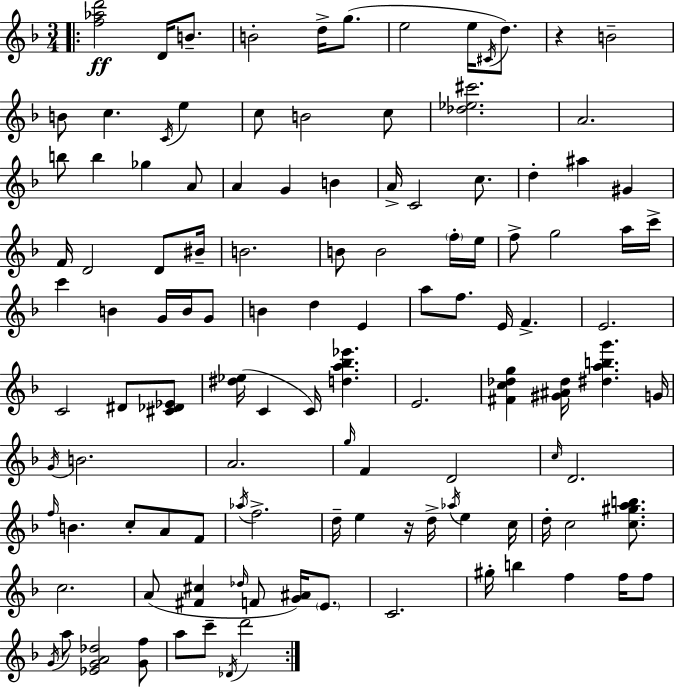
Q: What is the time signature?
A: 3/4